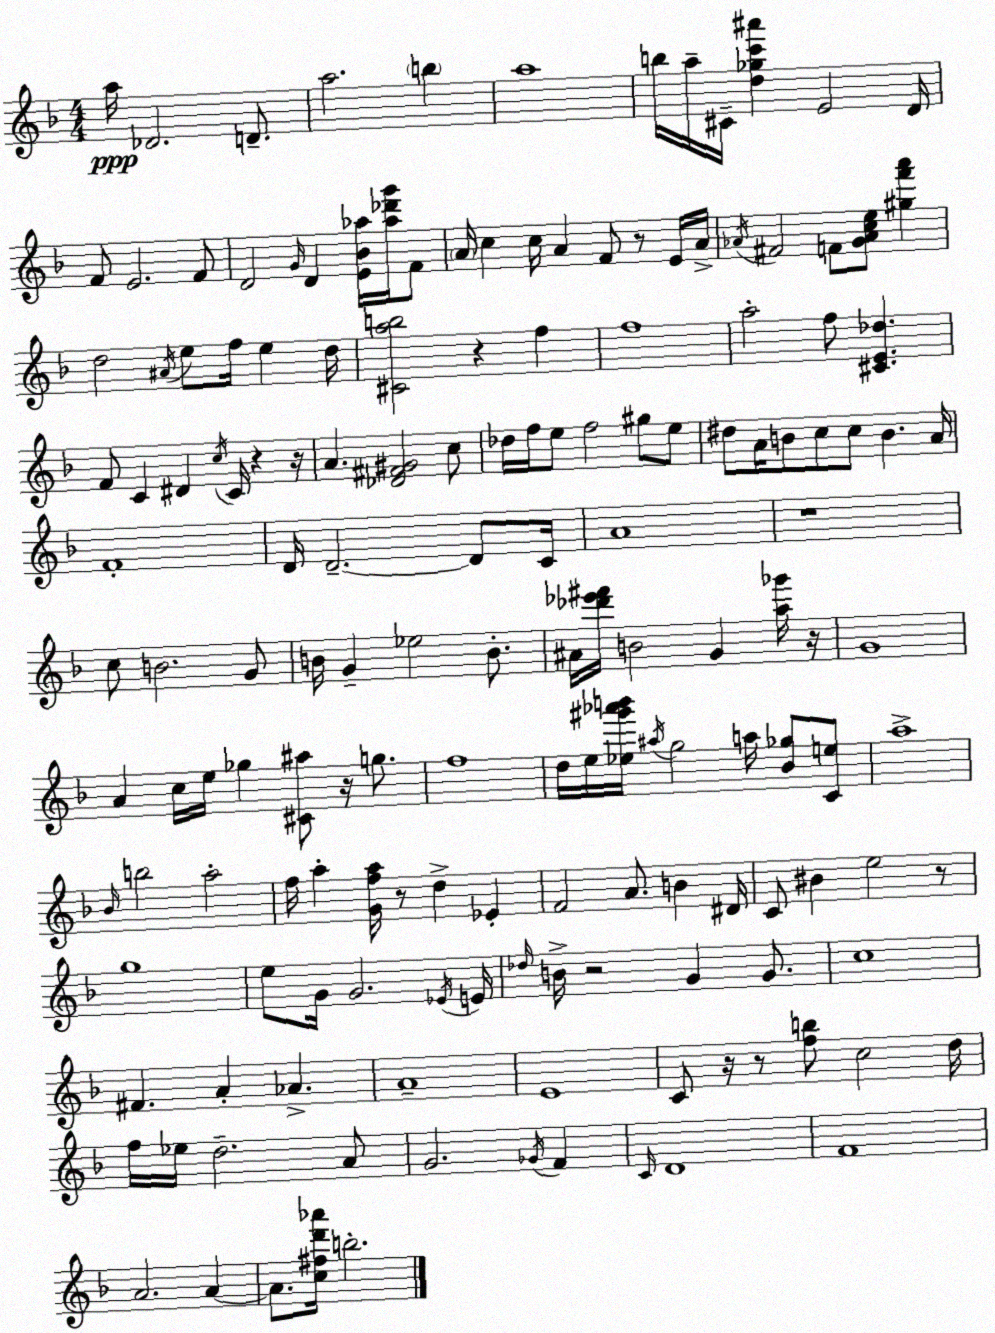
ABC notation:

X:1
T:
M:4/4
L:1/8
K:Dm
!ppp!a/2 _D6 !tenuto!=D3/2 | a6 =b2 | a8 | =b/2 !tenuto!a/2 !tenuto!^C/2 [d_g=c'^a']2 E4 D/2 |
F E6 F | D4 {G/2} D2 [EB_a]/2 [_a_d'g']/2 F | A/2 c2 c/2 A2 F z E/2 !accent!A/2 | {/_A/2} ^F4 =F [G_Ace] [^g=f'=a']2 |
d4 {/^A/2} e f/2 e2 d/2 | [^Ca=b]4 z2 f2 | f8 | .a4 f [^CE_d]3 |
F C2 ^D2 {/c/2} C/2 z2 z/2 | A3 [_D^F^G]4 c | _d/2 f/2 e f4 ^g e | ^d A/2 =B c c =B3 A/2 |
.F8 | D/2 !tenuto!D6- D C/2 | A8 | z8 |
c =B6 G | =B/2 !tenuto!G2 _e4 .=B3/2 | ^A/2 [_d'_e'^f']/2 =B4 G2 [=a_g']/2 z/2 | G8 |
A2 c/2 e/2 _g2 [^C^a] z/2 =g3/2 | f8 | d/2 e/2 [_e^g'_a'=b']/2 {/^a/2} =g4 =a/2 [_B_g] [C=e] | !accent!a8 |
{B/2} =b4 .a4 | f/2 .a2 [Gfa]/2 z !accent!d2 ._E2 | F4 A3/2 =B2 ^D/2 | C ^B2 e4 z |
g8 | e G/2 G6 {/_E/2} =E/2 | {_d/2} !accent!=B/2 z4 G2 G3/2 | c8 |
^F3 .A2 !accent!_A3 | !tenuto!A8 | E8 | C z/2 z [f=b] c4 d/2 |
f/2 _e/2 !tenuto!d6 A | G6 {/_G/2} F2 | {C/2} D8 | F8 |
A6 A2- | A3/2 [c^fd'_a']/2 .=b6 |]